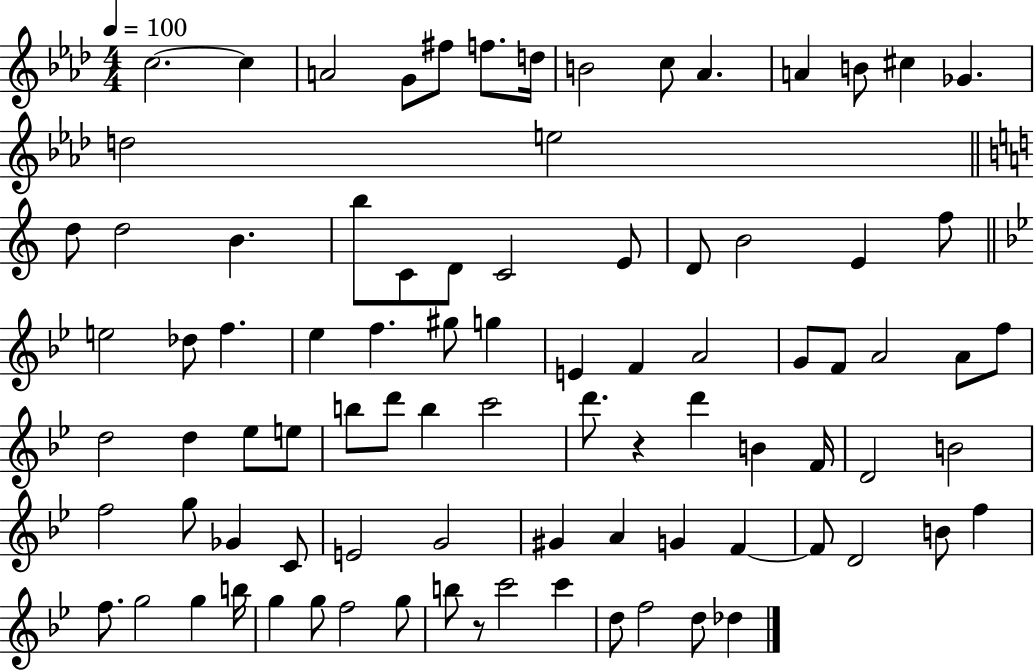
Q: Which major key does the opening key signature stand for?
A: Ab major